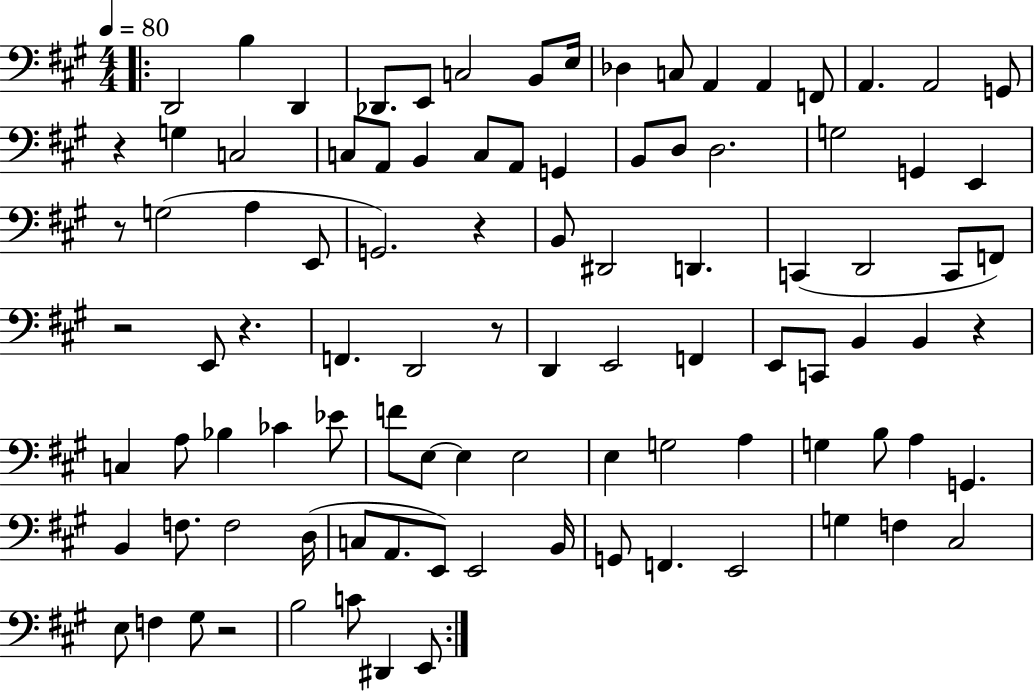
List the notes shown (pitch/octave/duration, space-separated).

D2/h B3/q D2/q Db2/e. E2/e C3/h B2/e E3/s Db3/q C3/e A2/q A2/q F2/e A2/q. A2/h G2/e R/q G3/q C3/h C3/e A2/e B2/q C3/e A2/e G2/q B2/e D3/e D3/h. G3/h G2/q E2/q R/e G3/h A3/q E2/e G2/h. R/q B2/e D#2/h D2/q. C2/q D2/h C2/e F2/e R/h E2/e R/q. F2/q. D2/h R/e D2/q E2/h F2/q E2/e C2/e B2/q B2/q R/q C3/q A3/e Bb3/q Cb4/q Eb4/e F4/e E3/e E3/q E3/h E3/q G3/h A3/q G3/q B3/e A3/q G2/q. B2/q F3/e. F3/h D3/s C3/e A2/e. E2/e E2/h B2/s G2/e F2/q. E2/h G3/q F3/q C#3/h E3/e F3/q G#3/e R/h B3/h C4/e D#2/q E2/e